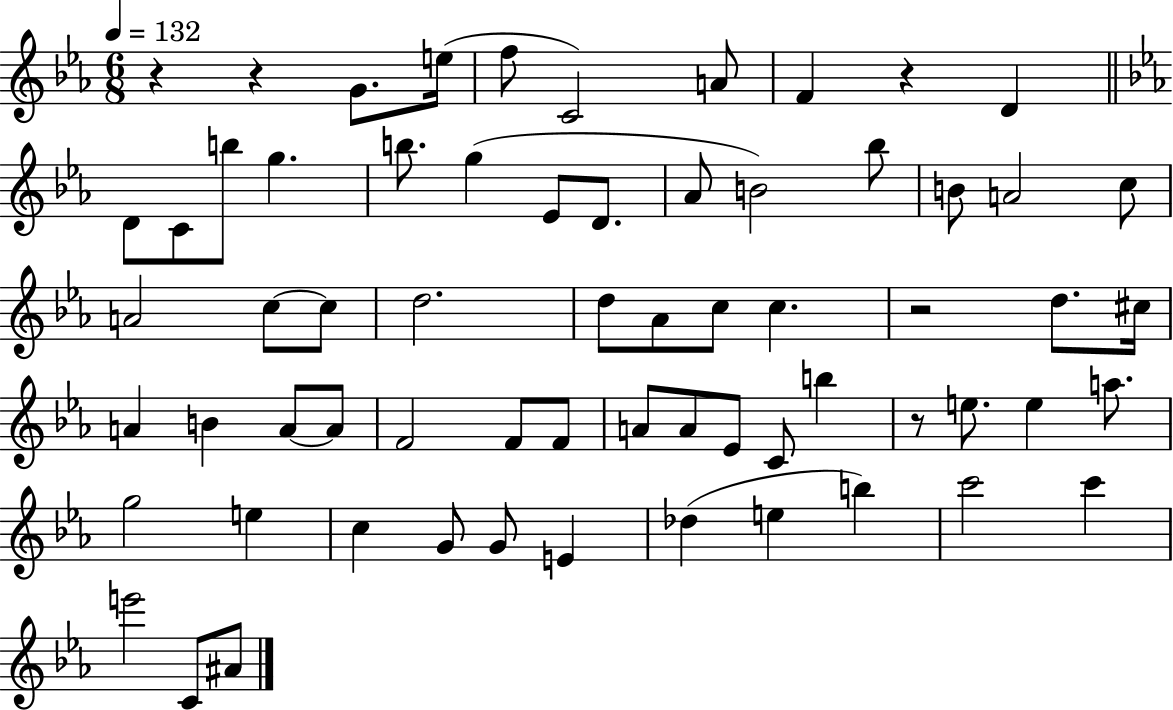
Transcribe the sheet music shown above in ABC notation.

X:1
T:
M:6/8
L:1/8
Q:1/4=132
K:Eb
z2 z2 G3/2 (=e/2 | f C4) =A | F2 z2 D2 ||
K:Eb
D C =b g3 | =b3/2 (g2 E D3/2 | A =B4) _b | =B =A4 c |
=A4 c- c | d6 | d A c c3 | z4 d3/2 ^c/2 |
=A2 =B2 =A- =A | F4 F F | =A =A E C =b2 | z =e3/2 =e2 =a3/2 |
g4 =e2 | c2 G G =E2 | (_d2 =e2 =b2) | c'4 c'2 |
=e'4 C ^A |]